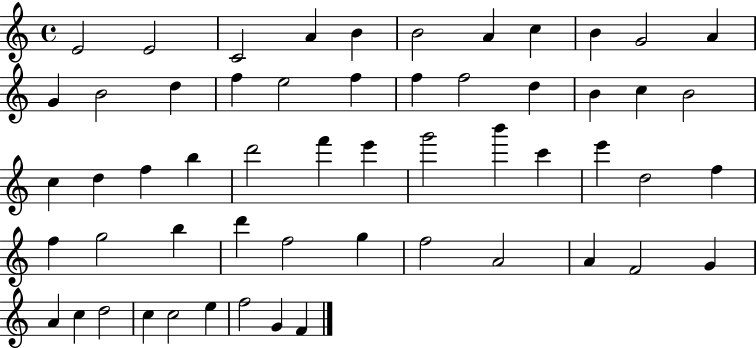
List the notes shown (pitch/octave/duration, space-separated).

E4/h E4/h C4/h A4/q B4/q B4/h A4/q C5/q B4/q G4/h A4/q G4/q B4/h D5/q F5/q E5/h F5/q F5/q F5/h D5/q B4/q C5/q B4/h C5/q D5/q F5/q B5/q D6/h F6/q E6/q G6/h B6/q C6/q E6/q D5/h F5/q F5/q G5/h B5/q D6/q F5/h G5/q F5/h A4/h A4/q F4/h G4/q A4/q C5/q D5/h C5/q C5/h E5/q F5/h G4/q F4/q